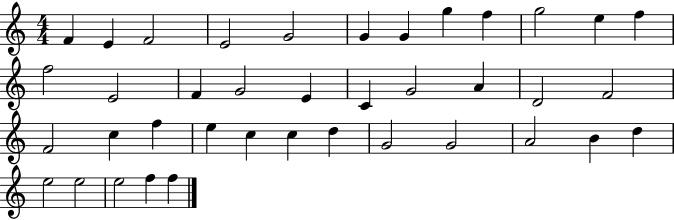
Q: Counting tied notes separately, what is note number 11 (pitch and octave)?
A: E5